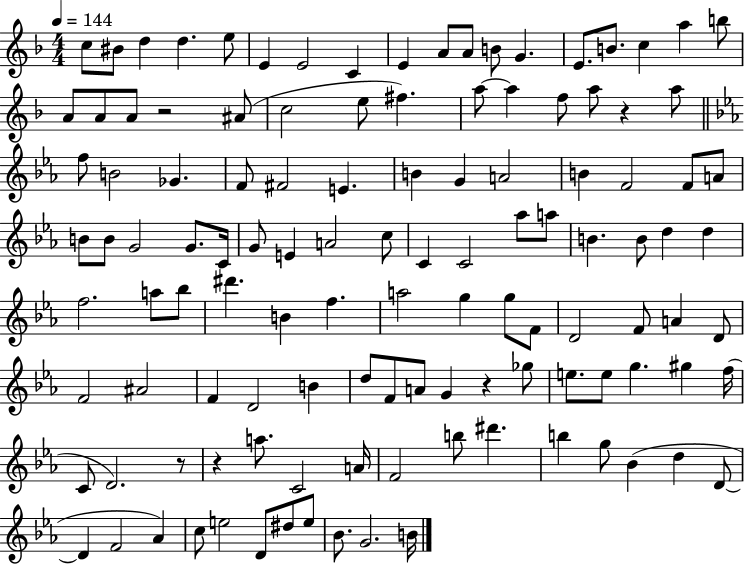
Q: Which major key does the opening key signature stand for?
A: F major